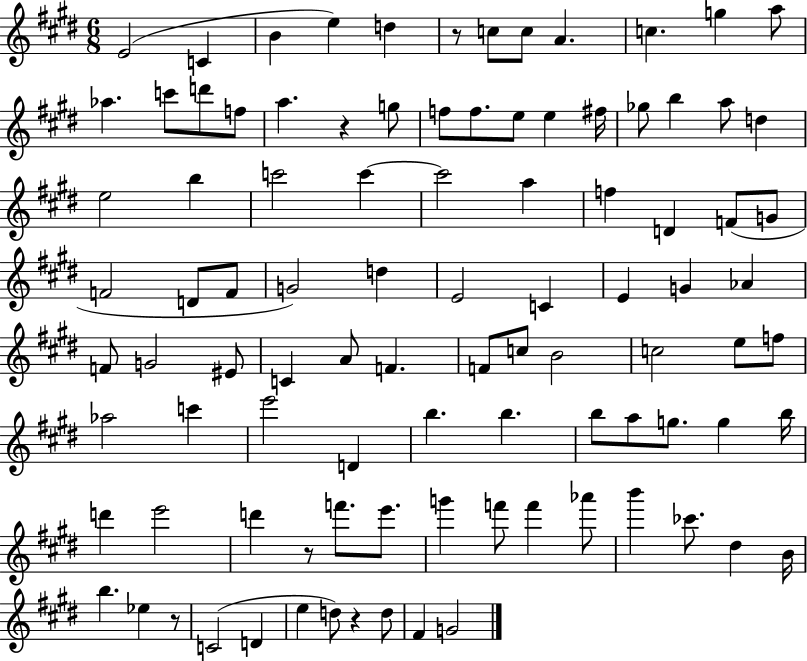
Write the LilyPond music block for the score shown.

{
  \clef treble
  \numericTimeSignature
  \time 6/8
  \key e \major
  e'2( c'4 | b'4 e''4) d''4 | r8 c''8 c''8 a'4. | c''4. g''4 a''8 | \break aes''4. c'''8 d'''8 f''8 | a''4. r4 g''8 | f''8 f''8. e''8 e''4 fis''16 | ges''8 b''4 a''8 d''4 | \break e''2 b''4 | c'''2 c'''4~ | c'''2 a''4 | f''4 d'4 f'8( g'8 | \break f'2 d'8 f'8 | g'2) d''4 | e'2 c'4 | e'4 g'4 aes'4 | \break f'8 g'2 eis'8 | c'4 a'8 f'4. | f'8 c''8 b'2 | c''2 e''8 f''8 | \break aes''2 c'''4 | e'''2 d'4 | b''4. b''4. | b''8 a''8 g''8. g''4 b''16 | \break d'''4 e'''2 | d'''4 r8 f'''8. e'''8. | g'''4 f'''8 f'''4 aes'''8 | b'''4 ces'''8. dis''4 b'16 | \break b''4. ees''4 r8 | c'2( d'4 | e''4 d''8) r4 d''8 | fis'4 g'2 | \break \bar "|."
}